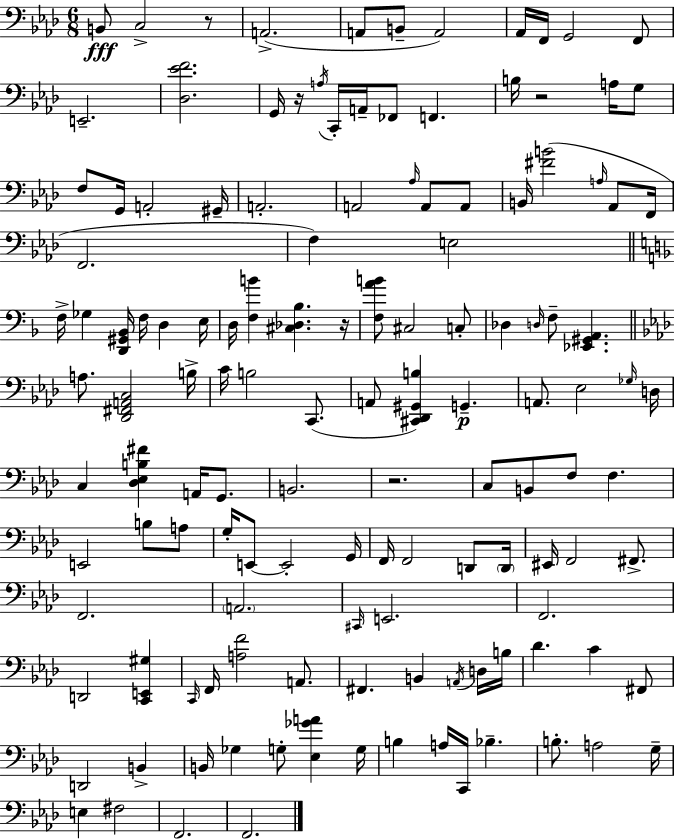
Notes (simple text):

B2/e C3/h R/e A2/h. A2/e B2/e A2/h Ab2/s F2/s G2/h F2/e E2/h. [Db3,Eb4,F4]/h. G2/s R/s {A3/s} C2/s A2/s Fb2/e F2/q. B3/s R/h A3/s G3/e F3/e G2/s A2/h G#2/s A2/h. A2/h {Ab3/s} A2/e A2/e B2/s [F#4,B4]/h {A3/s} Ab2/e F2/s F2/h. F3/q E3/h F3/s Gb3/q [D2,G#2,Bb2]/s F3/s D3/q E3/s D3/s [F3,B4]/q [C#3,Db3,Bb3]/q. R/s [F3,A4,B4]/e C#3/h C3/e Db3/q {D3/s} F3/e [Eb2,G#2,A2]/q. A3/e. [Db2,F#2,A2,C3]/h B3/s C4/s B3/h C2/e. A2/e [C#2,Db2,G#2,B3]/q G2/q. A2/e. Eb3/h {Gb3/s} D3/s C3/q [Db3,Eb3,B3,F#4]/q A2/s G2/e. B2/h. R/h. C3/e B2/e F3/e F3/q. E2/h B3/e A3/e G3/s E2/e E2/h G2/s F2/s F2/h D2/e D2/s E#2/s F2/h F#2/e. F2/h. A2/h. {C#2/s} E2/h. F2/h. D2/h [C2,E2,G#3]/q {C2/s} F2/s [A3,F4]/h A2/e. F#2/q. B2/q {A2/s} D3/s B3/s Db4/q. C4/q F#2/e D2/h B2/q B2/s Gb3/q G3/e [Eb3,Gb4,A4]/q G3/s B3/q A3/s C2/s Bb3/q. B3/e. A3/h G3/s E3/q F#3/h F2/h. F2/h.